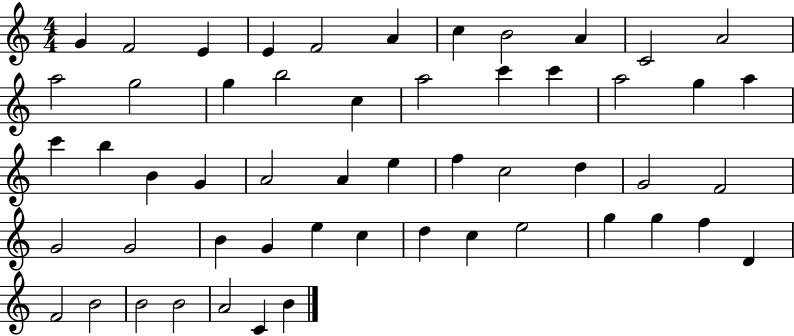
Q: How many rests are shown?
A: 0